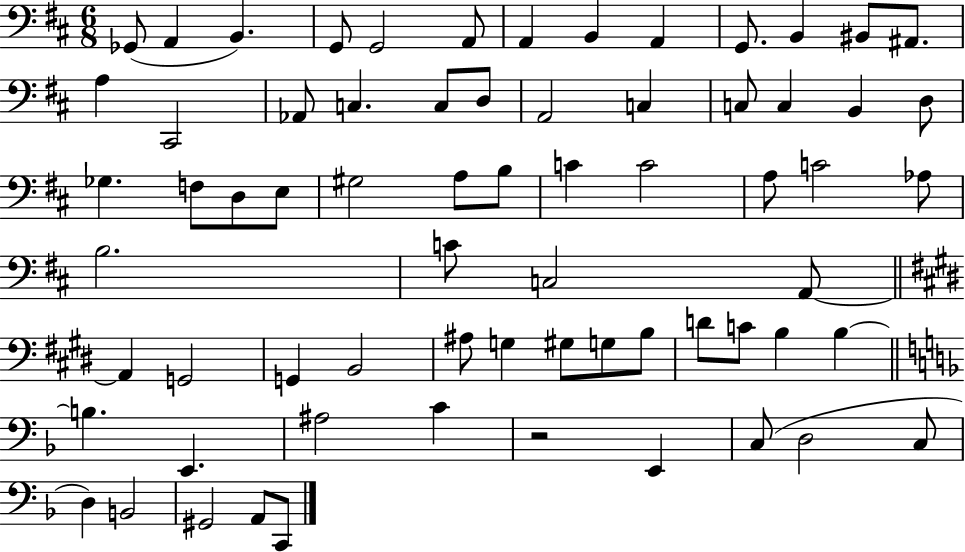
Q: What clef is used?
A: bass